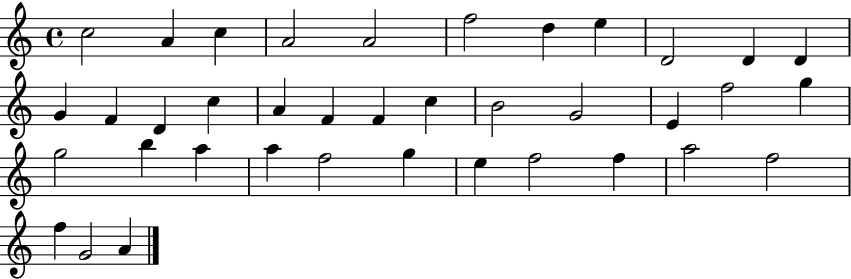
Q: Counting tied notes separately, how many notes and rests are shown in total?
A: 38